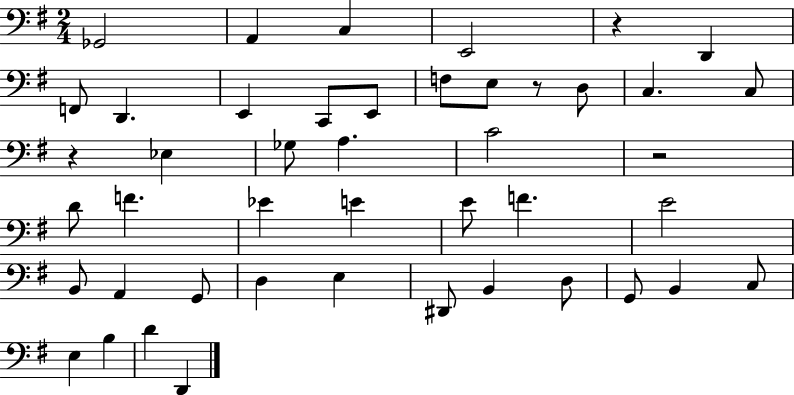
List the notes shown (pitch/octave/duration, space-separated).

Gb2/h A2/q C3/q E2/h R/q D2/q F2/e D2/q. E2/q C2/e E2/e F3/e E3/e R/e D3/e C3/q. C3/e R/q Eb3/q Gb3/e A3/q. C4/h R/h D4/e F4/q. Eb4/q E4/q E4/e F4/q. E4/h B2/e A2/q G2/e D3/q E3/q D#2/e B2/q D3/e G2/e B2/q C3/e E3/q B3/q D4/q D2/q